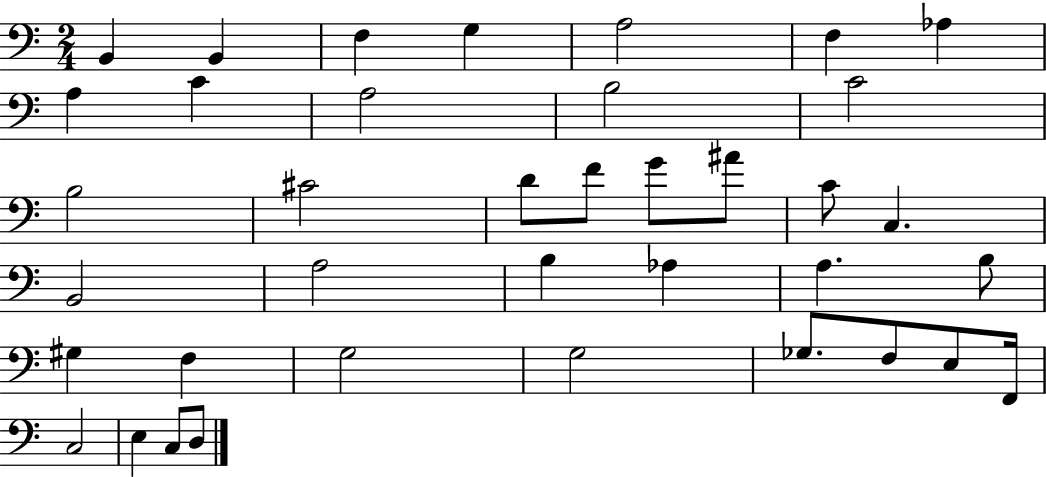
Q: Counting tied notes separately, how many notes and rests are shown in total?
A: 38